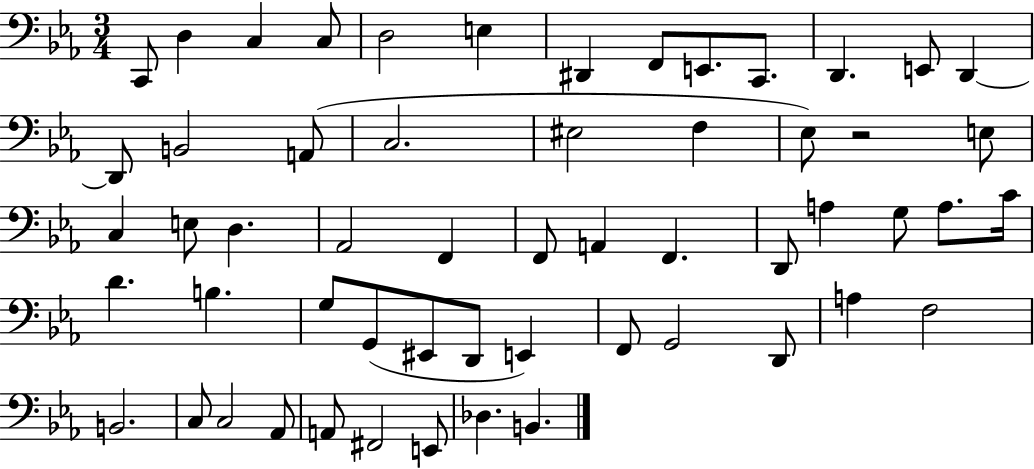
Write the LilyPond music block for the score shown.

{
  \clef bass
  \numericTimeSignature
  \time 3/4
  \key ees \major
  c,8 d4 c4 c8 | d2 e4 | dis,4 f,8 e,8. c,8. | d,4. e,8 d,4~ | \break d,8 b,2 a,8( | c2. | eis2 f4 | ees8) r2 e8 | \break c4 e8 d4. | aes,2 f,4 | f,8 a,4 f,4. | d,8 a4 g8 a8. c'16 | \break d'4. b4. | g8 g,8( eis,8 d,8 e,4) | f,8 g,2 d,8 | a4 f2 | \break b,2. | c8 c2 aes,8 | a,8 fis,2 e,8 | des4. b,4. | \break \bar "|."
}